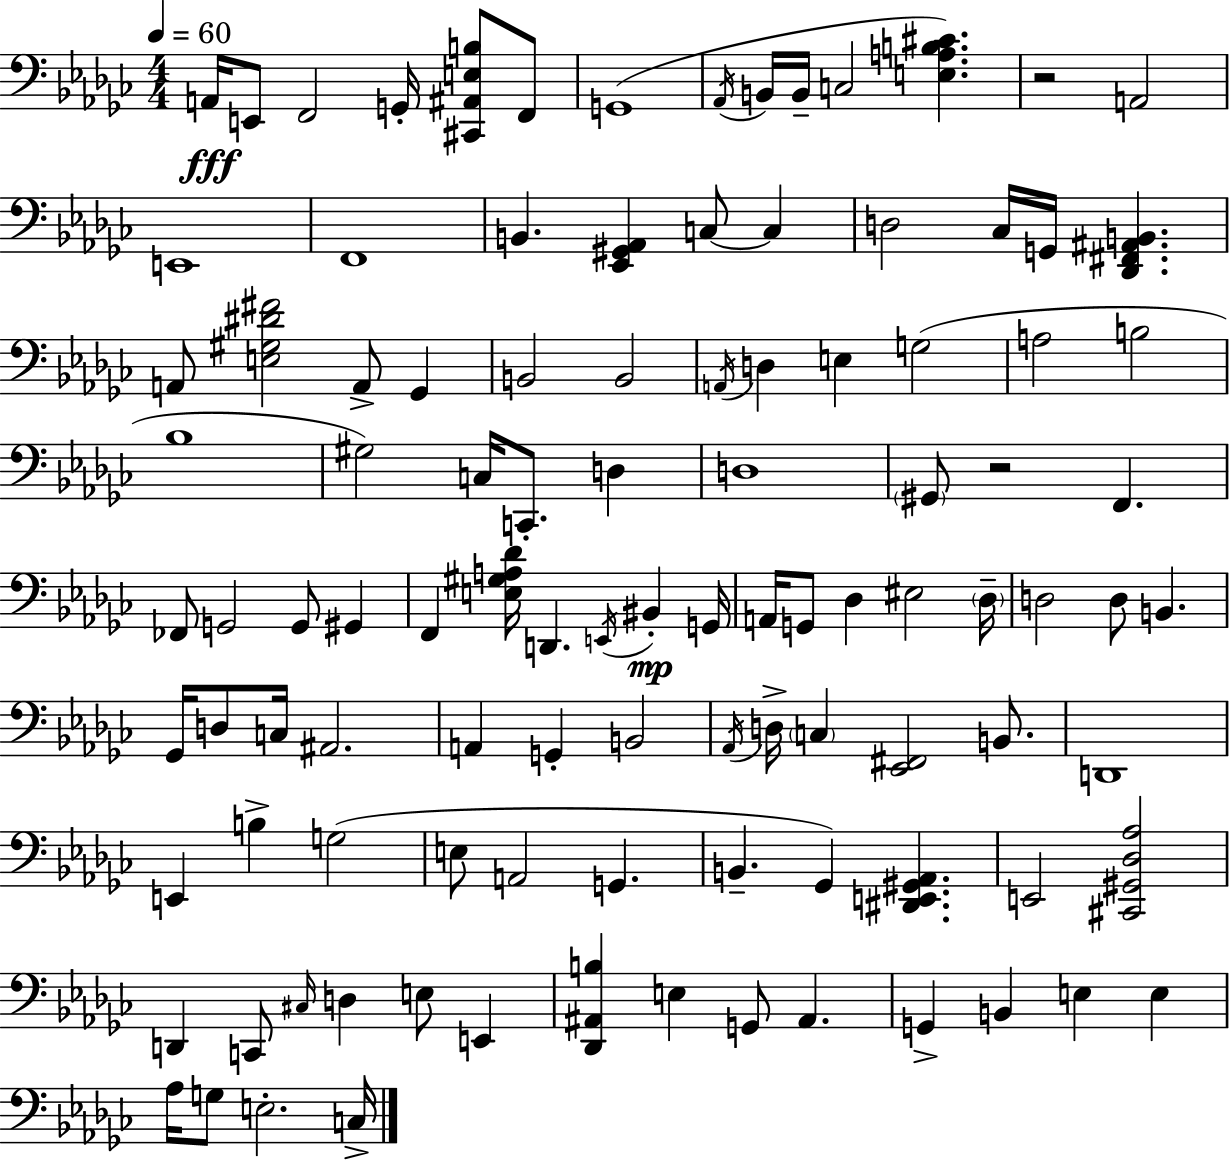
A2/s E2/e F2/h G2/s [C#2,A#2,E3,B3]/e F2/e G2/w {Ab2/s} B2/s B2/s C3/h [E3,A3,B3,C#4]/q. R/h A2/h E2/w F2/w B2/q. [Eb2,G#2,Ab2]/q C3/e C3/q D3/h Cb3/s G2/s [Db2,F#2,A#2,B2]/q. A2/e [E3,G#3,D#4,F#4]/h A2/e Gb2/q B2/h B2/h {A2/s} D3/q E3/q G3/h A3/h B3/h Bb3/w G#3/h C3/s C2/e. D3/q D3/w G#2/e R/h F2/q. Fb2/e G2/h G2/e G#2/q F2/q [E3,G#3,A3,Db4]/s D2/q. {E2/s} B#2/q G2/s A2/s G2/e Db3/q E#3/h Db3/s D3/h D3/e B2/q. Gb2/s D3/e C3/s A#2/h. A2/q G2/q B2/h {Ab2/s} D3/s C3/q [Eb2,F#2]/h B2/e. D2/w E2/q B3/q G3/h E3/e A2/h G2/q. B2/q. Gb2/q [D#2,E2,G#2,Ab2]/q. E2/h [C#2,G#2,Db3,Ab3]/h D2/q C2/e {C#3/s} D3/q E3/e E2/q [Db2,A#2,B3]/q E3/q G2/e A#2/q. G2/q B2/q E3/q E3/q Ab3/s G3/e E3/h. C3/s